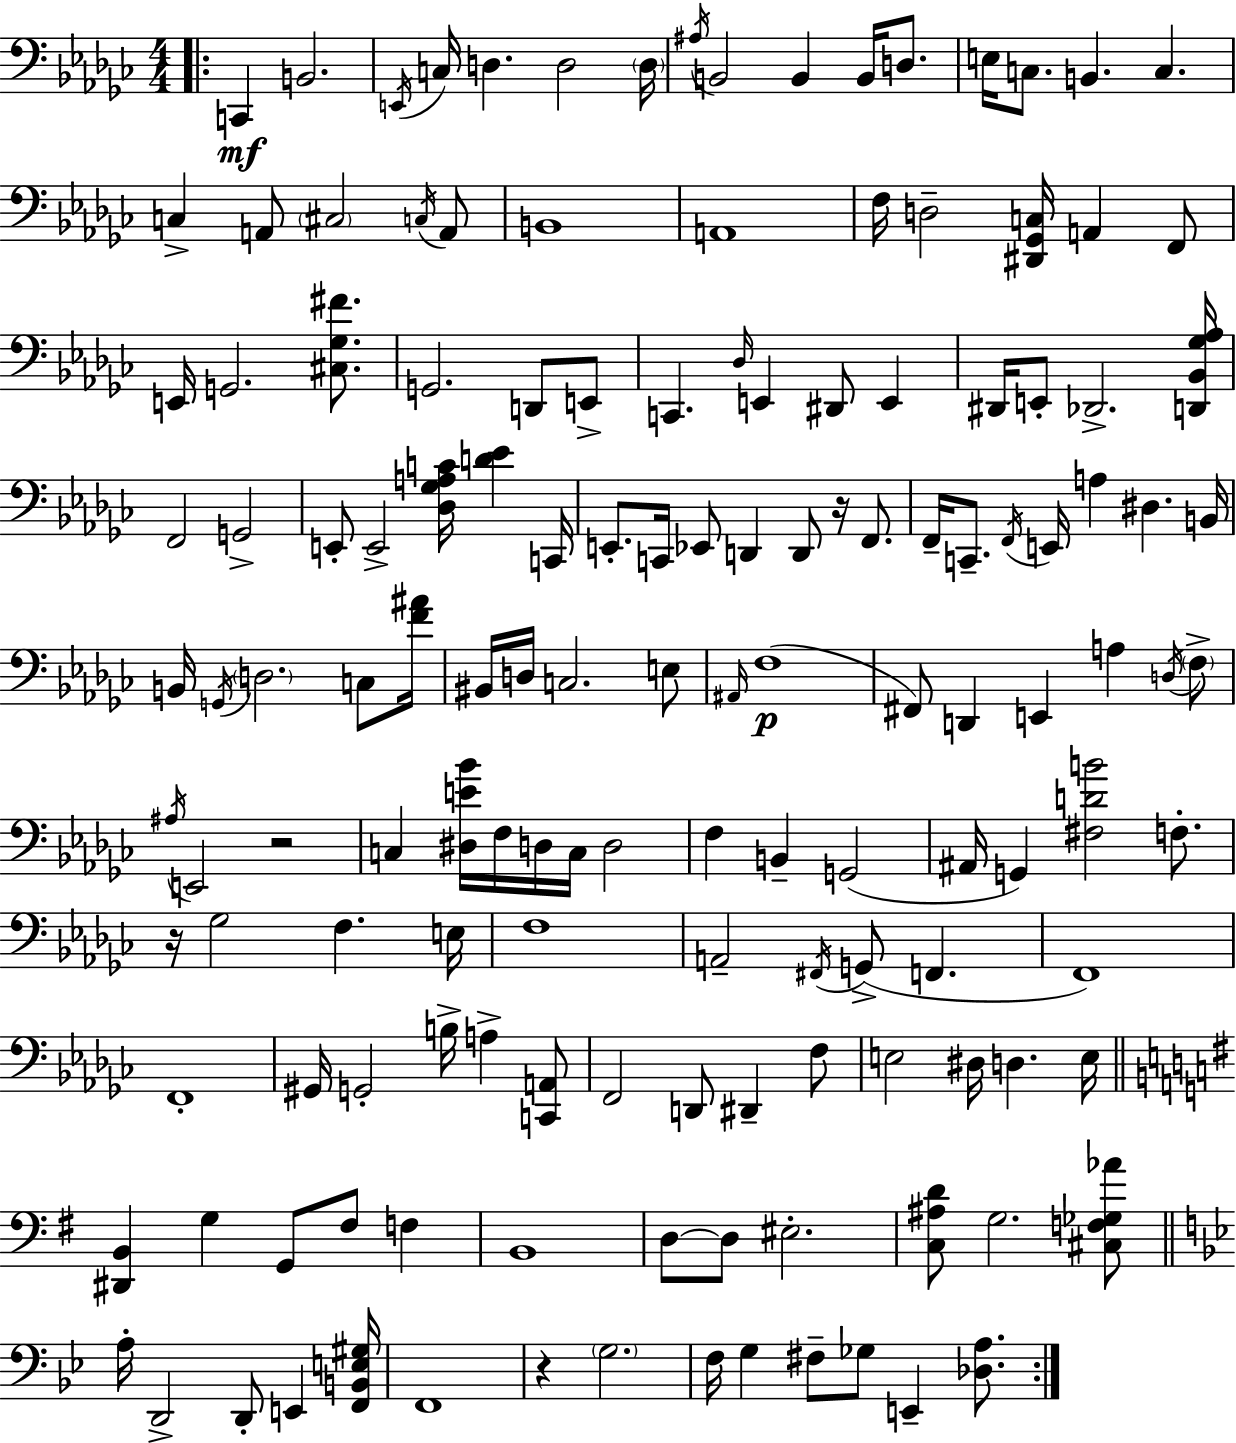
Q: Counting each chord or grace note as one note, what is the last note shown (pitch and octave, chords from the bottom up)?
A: [Db3,A3]